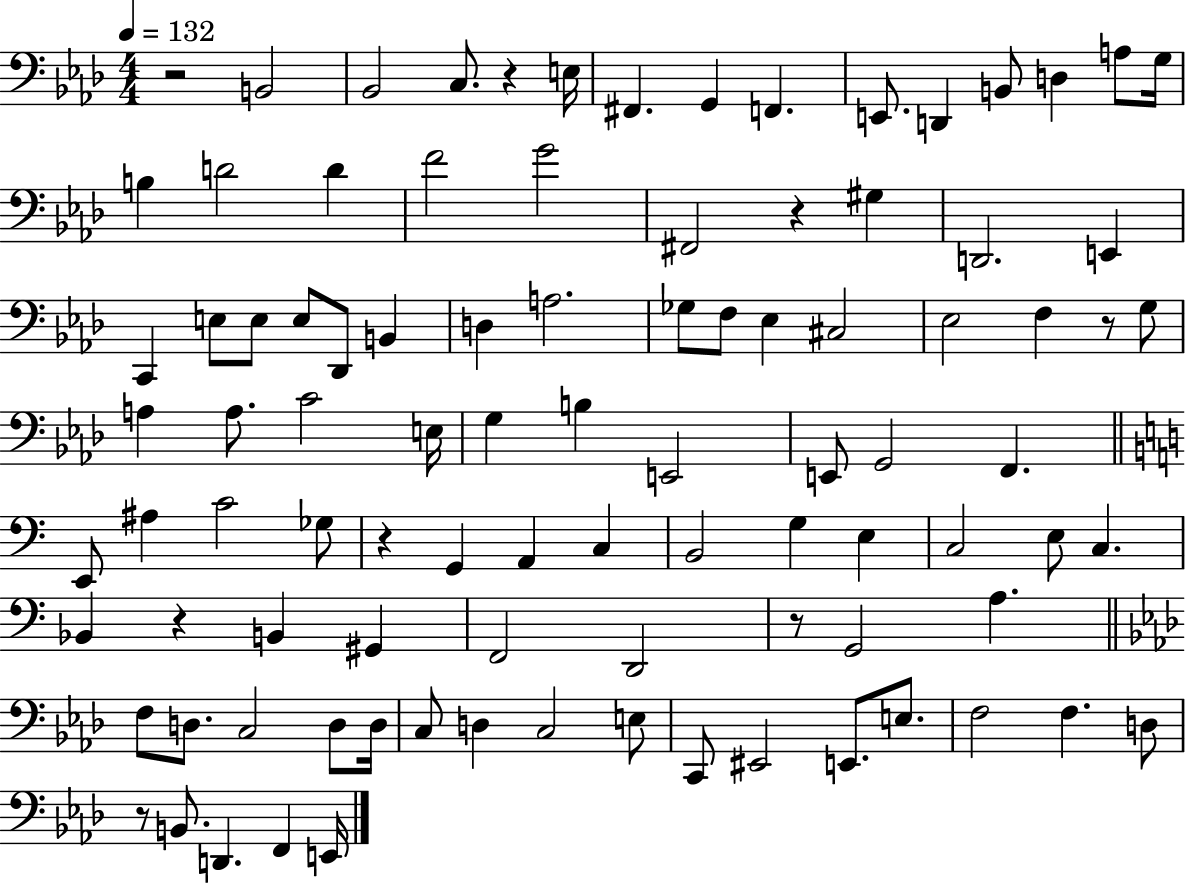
X:1
T:
M:4/4
L:1/8
Q:1/4=132
K:Ab clef=bass
z4 =B,,4 | B,,4 C,3/2 z2 =E,/2 | ^F,,3 G,,2 =F,,3 | =E,,3/2 =D,,2 =B,, =D,2 =A, G,/2 |
=B,2 =D4 =D2 | F4 G4 | ^F,,4 z2 ^G,2 | =D,,6 =E,,2 |
C,,2 =E, =E, =E, D,, =B,,2 | =D,2 =A,6 | _G, F, E,2 ^C,4 | E,4 F,2 z G, |
=A,2 =A,3/2 C4 =E,/2 | G,2 =B,2 =E,,4 | =E,, G,,4 F,,3 ||
K:C clef=bass
E,, ^A,2 C4 _G, | z2 G,,2 A,,2 C,2 | B,,4 G,2 E,2 | C,4 E, C,3 |
_B,,2 z2 =B,,2 ^G,,2 | F,,4 D,,4 | z G,,4 A,3 ||
K:Fm clef=bass
F, =D,3/2 C,4 =D, =D,/2 | C, =D,2 C,4 =E, | C,, ^E,,4 =E,,3/2 =E,3/2 | F,4 F,3 =D, |
z =B,,3/2 =D,,3 F,,2 =E,,/2 |]